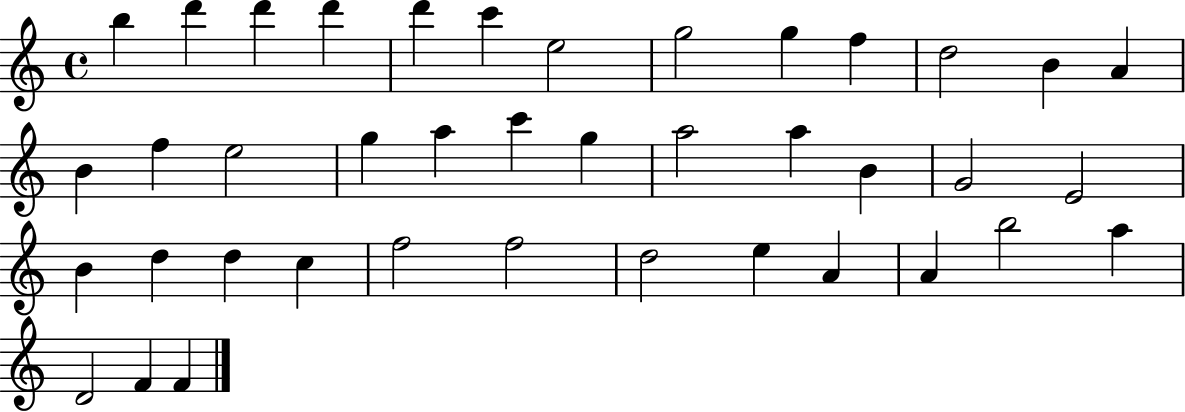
{
  \clef treble
  \time 4/4
  \defaultTimeSignature
  \key c \major
  b''4 d'''4 d'''4 d'''4 | d'''4 c'''4 e''2 | g''2 g''4 f''4 | d''2 b'4 a'4 | \break b'4 f''4 e''2 | g''4 a''4 c'''4 g''4 | a''2 a''4 b'4 | g'2 e'2 | \break b'4 d''4 d''4 c''4 | f''2 f''2 | d''2 e''4 a'4 | a'4 b''2 a''4 | \break d'2 f'4 f'4 | \bar "|."
}